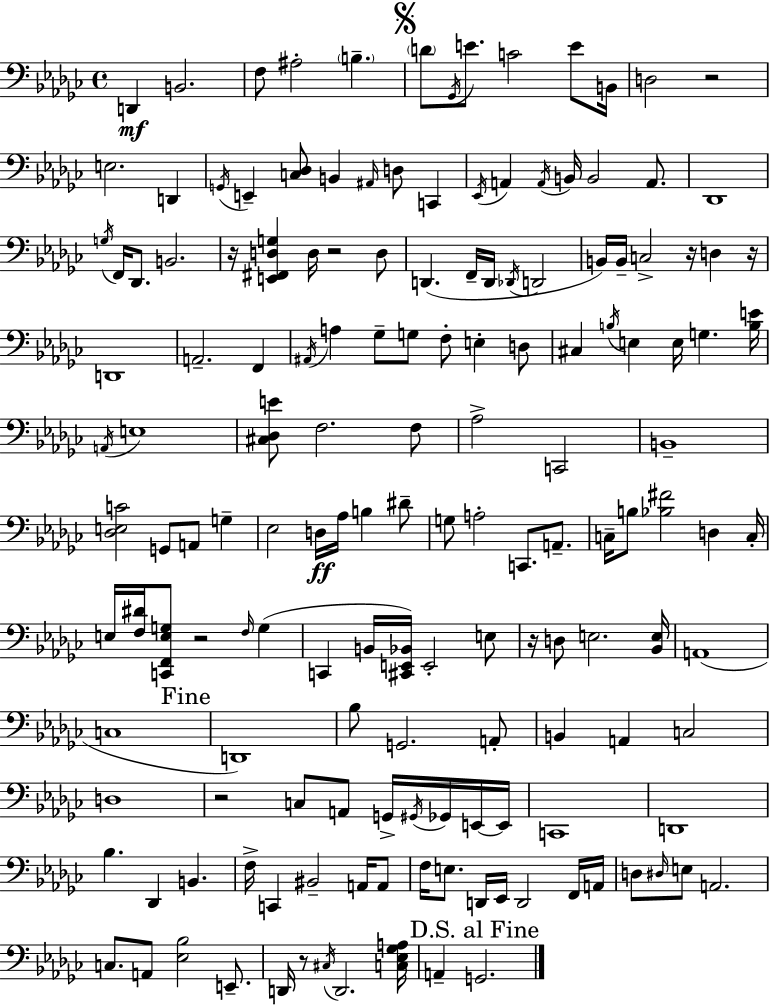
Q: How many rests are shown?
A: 9